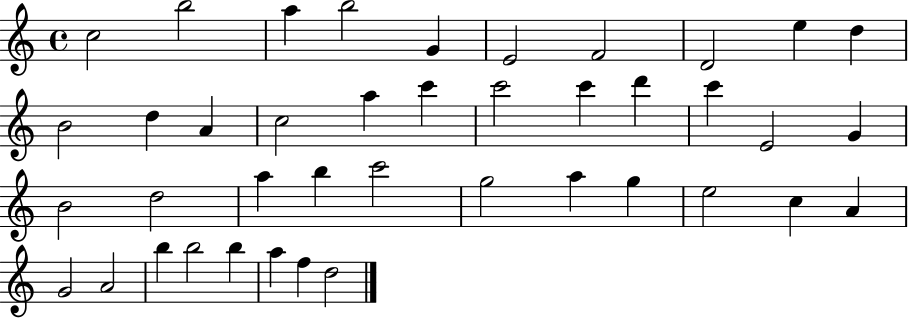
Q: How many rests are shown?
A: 0